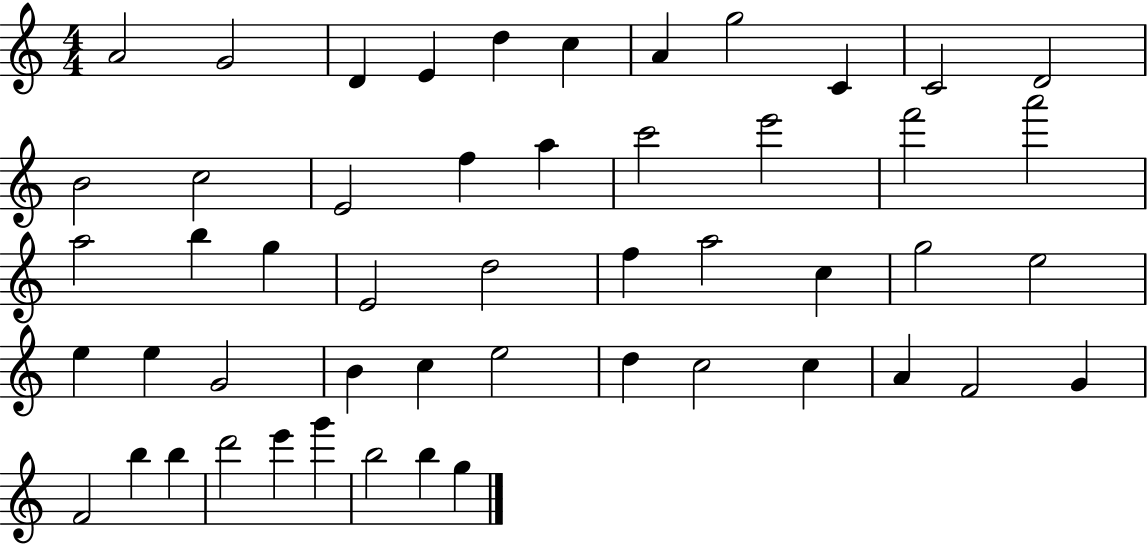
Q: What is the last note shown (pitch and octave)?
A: G5